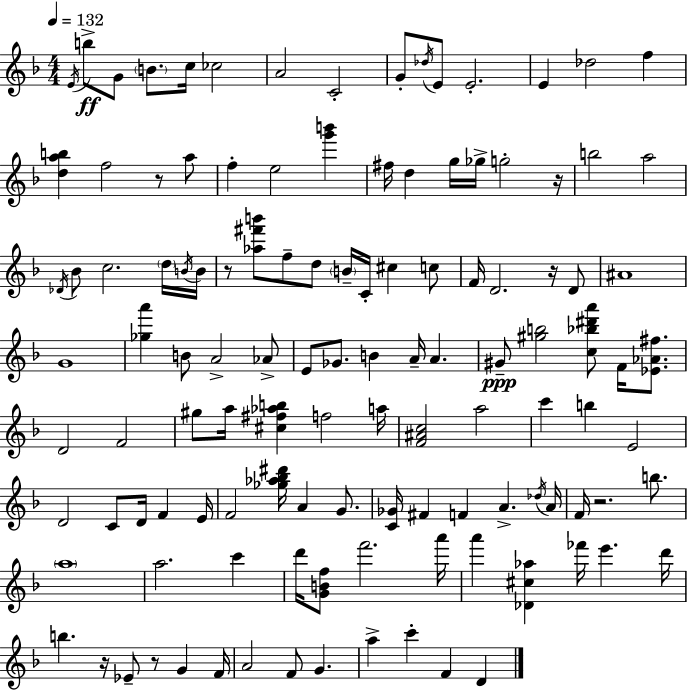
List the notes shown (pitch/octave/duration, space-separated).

{E4/s} B5/e G4/e B4/e. C5/s Cb5/h A4/h C4/h G4/e {Db5/s} E4/e E4/h. E4/q Db5/h F5/q [D5,A5,B5]/q F5/h R/e A5/e F5/q E5/h [G6,B6]/q F#5/s D5/q G5/s Gb5/s G5/h R/s B5/h A5/h {Db4/s} Bb4/e C5/h. D5/s {B4/s} B4/s R/e [Ab5,F#6,B6]/e F5/e D5/e B4/s C4/s C#5/q C5/e F4/s D4/h. R/s D4/e A#4/w G4/w [Gb5,A6]/q B4/e A4/h Ab4/e E4/e Gb4/e. B4/q A4/s A4/q. G#4/e [G#5,B5]/h [C5,Bb5,D#6,A6]/e F4/s [Eb4,Ab4,F#5]/e. D4/h F4/h G#5/e A5/s [C#5,F#5,Ab5,B5]/q F5/h A5/s [F4,A#4,C5]/h A5/h C6/q B5/q E4/h D4/h C4/e D4/s F4/q E4/s F4/h [Gb5,Ab5,Bb5,D#6]/s A4/q G4/e. [C4,Gb4]/s F#4/q F4/q A4/q. {Db5/s} A4/s F4/s R/h. B5/e. A5/w A5/h. C6/q D6/s [G4,B4,F5]/e F6/h. A6/s A6/q [Db4,C#5,Ab5]/q Fb6/s E6/q. D6/s B5/q. R/s Eb4/e R/e G4/q F4/s A4/h F4/e G4/q. A5/q C6/q F4/q D4/q